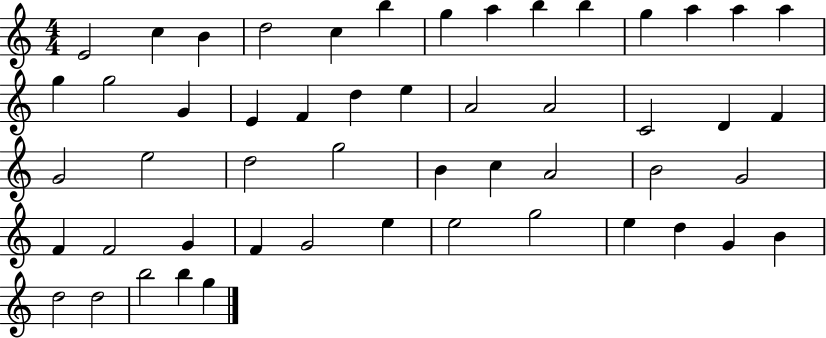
E4/h C5/q B4/q D5/h C5/q B5/q G5/q A5/q B5/q B5/q G5/q A5/q A5/q A5/q G5/q G5/h G4/q E4/q F4/q D5/q E5/q A4/h A4/h C4/h D4/q F4/q G4/h E5/h D5/h G5/h B4/q C5/q A4/h B4/h G4/h F4/q F4/h G4/q F4/q G4/h E5/q E5/h G5/h E5/q D5/q G4/q B4/q D5/h D5/h B5/h B5/q G5/q